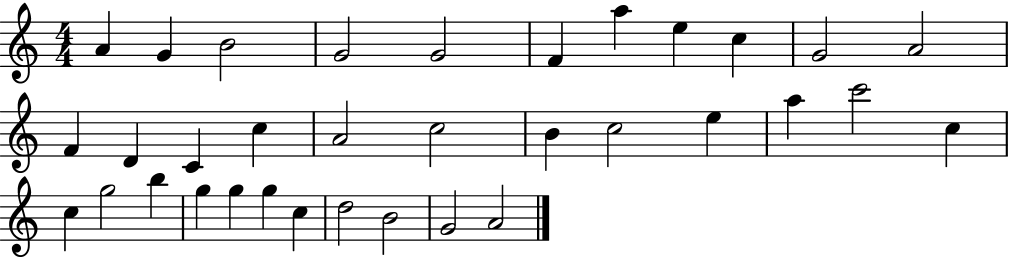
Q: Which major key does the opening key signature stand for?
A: C major